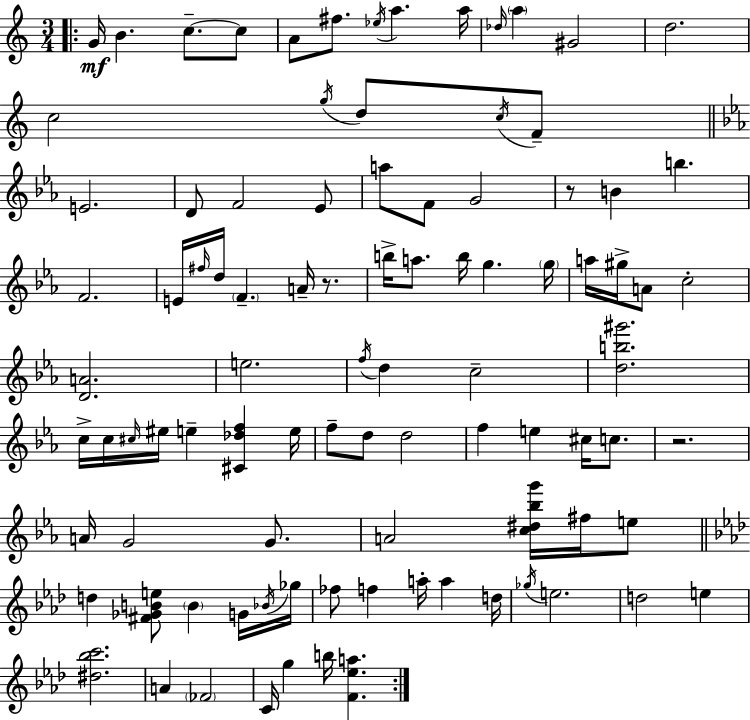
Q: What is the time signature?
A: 3/4